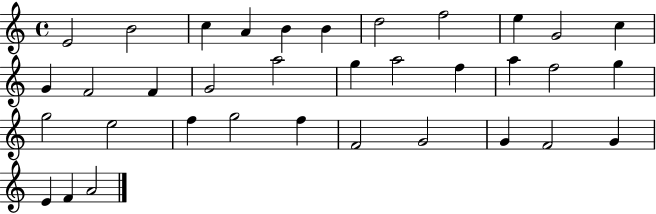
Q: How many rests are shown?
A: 0